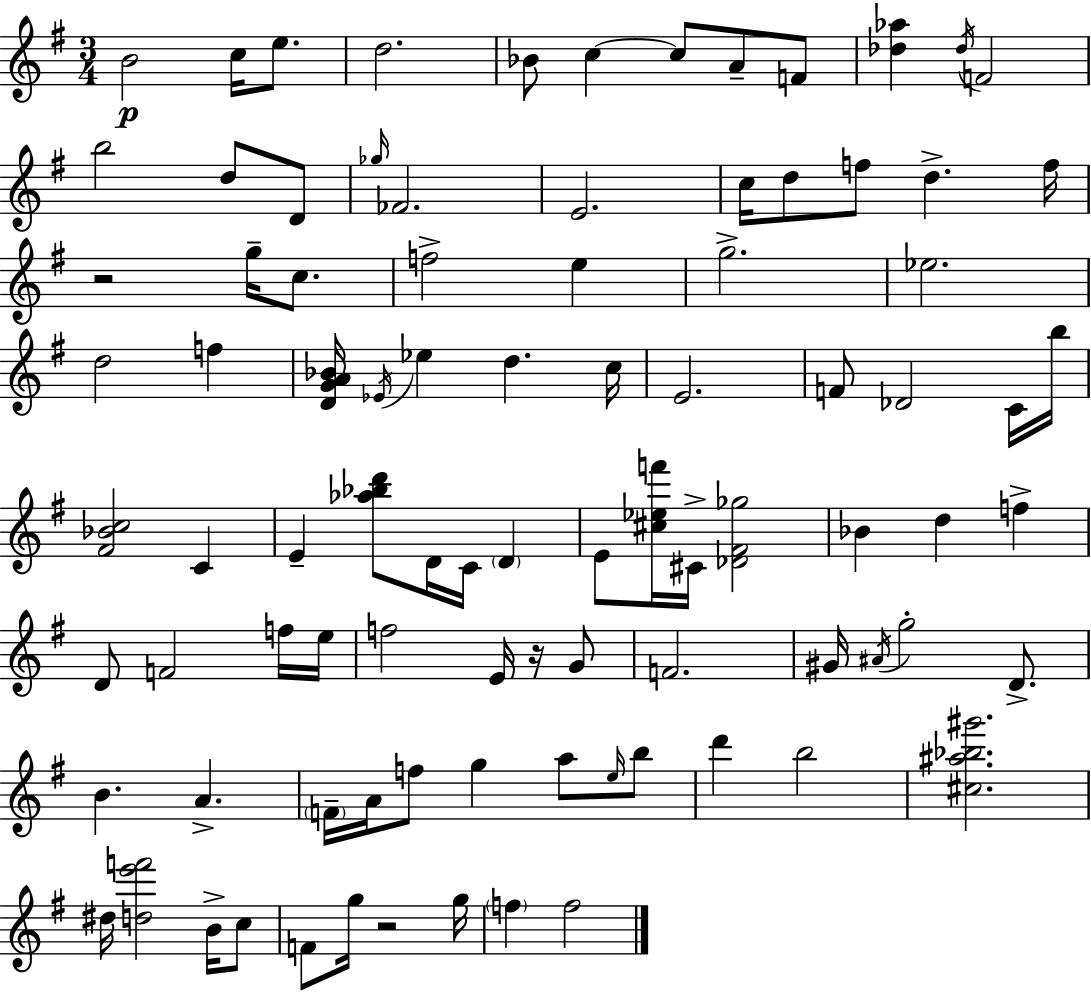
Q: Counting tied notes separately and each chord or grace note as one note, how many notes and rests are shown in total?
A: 91